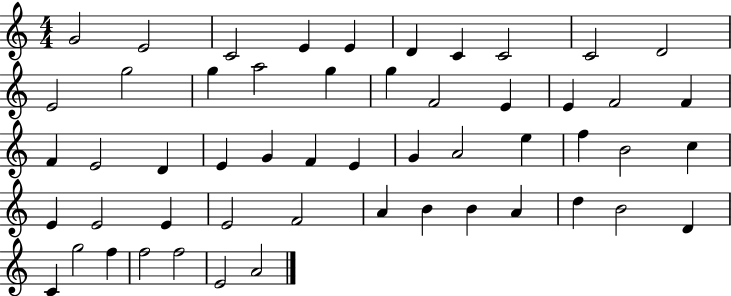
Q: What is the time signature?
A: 4/4